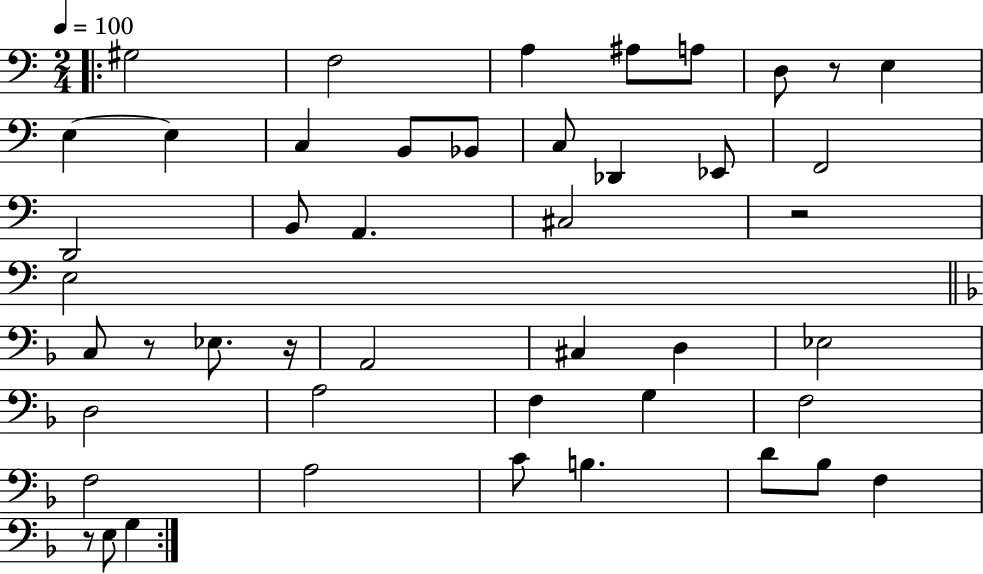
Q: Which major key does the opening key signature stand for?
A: C major